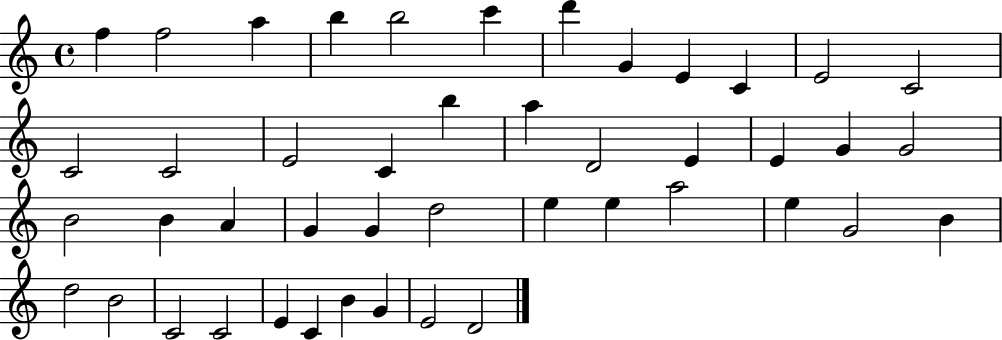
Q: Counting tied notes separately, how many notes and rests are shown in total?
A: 45